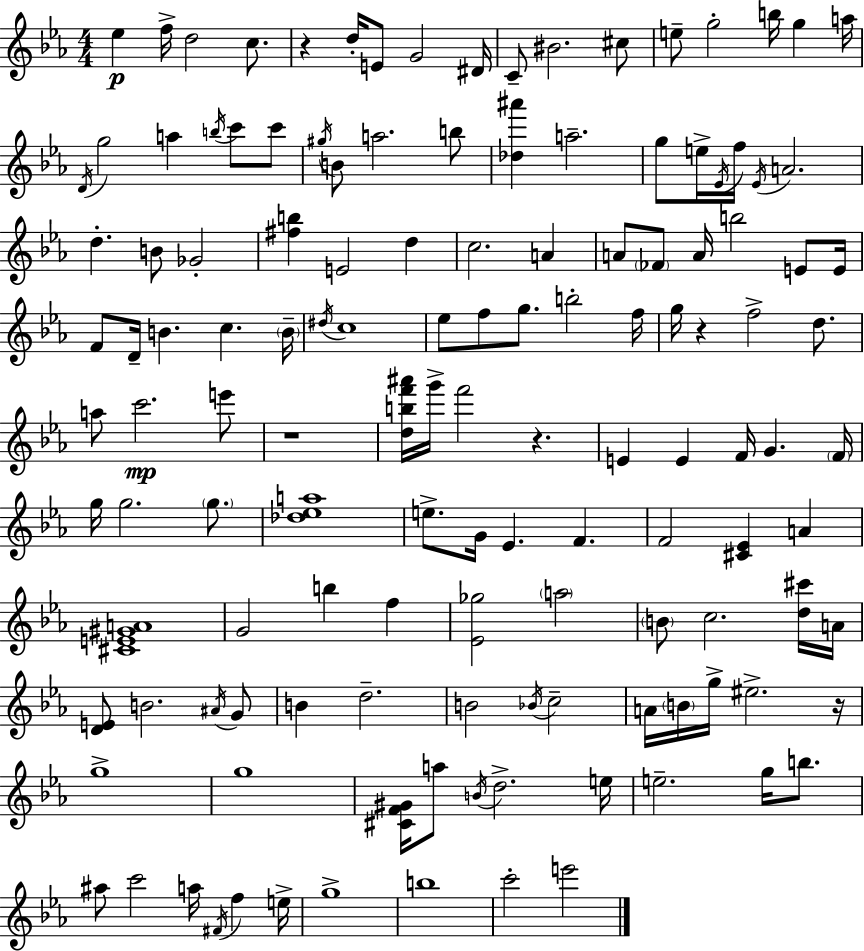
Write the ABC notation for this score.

X:1
T:
M:4/4
L:1/8
K:Cm
!p!e2 !accent!f/2 d4 c3/2 | z2 .d/2 =E G4 ^D/2 | !tenuto!C ^B6 ^c | !tenuto!=e .g4 =b/2 g2 =a/2 |
{/D/2} g4 =a2 {/=b/2} c' c' | {/^g/2} =B =a6 =b | [_d^a']2 !tenuto!=a6 | g !accent!=e/2 {/_E/2} f/2 {/_E/2} =A6 |
.d3 =B ._G4 | [^f=b]2 =E4 d2 | c6 =A2 | =A _F =A/2 =b4 =E =E/2 |
F !tenuto!D/2 =B3 c3 !tenuto!=B/2 | {/^d/2} c8 | e f g3/2 .=b4 f/2 | g/2 z2 !accent!f4 d3/2 |
=a !mp!c'6 =e' | z8 | [d=bf'^a']/2 !accent!g'/2 f'4 z3 | =E2 =E2 F/2 G3 F/2 |
g/2 g6 g3/2 | [_de=a]8 | !accent!=e3/2 G/2 _E3 F3 | F4 [^CE]2 =A2 |
[^C=E^G=A]8 | G4 =b2 f2 | [E_g]4 =a4 | =B c6 [d^c']/2 =A/2 |
[D=E] =B6 {/^A/2} G | =B2 !tenuto!d6 | =B4 {/_B/2} !tenuto!c4 | =A/2 =B/2 !accent!g/2 !accent!^e6 z/2 |
!accent!g8 | g8 | [^CF^G]/2 =a {/=B/2} !accent!d6 =e/2 | !tenuto!=e6 g/2 =b3/2 |
^a c'4 =a/2 {/^F/2} =f2 !accent!=e/2 | !accent!g8 | =b8 | .c'4 =e'4 |]